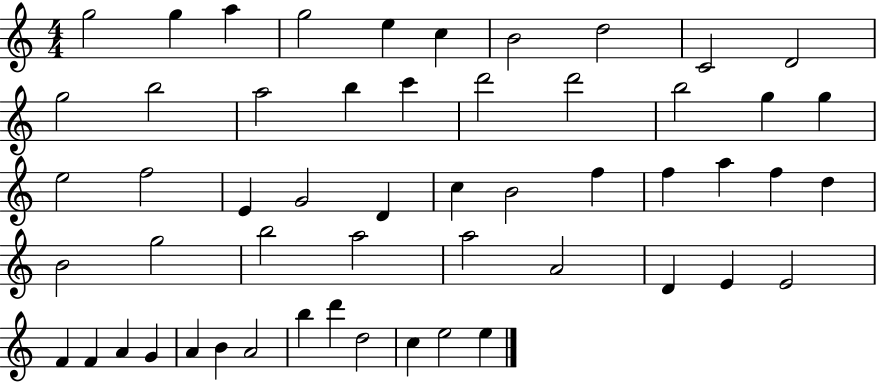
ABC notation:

X:1
T:
M:4/4
L:1/8
K:C
g4 g2 a2 | g4 e2 c2 | B4 d4 | C4 D4 |
g4 b4 | a4 b2 c'2 | d'4 d'4 | b4 g2 g2 |
e4 f4 | E2 G4 D2 | c2 B4 f2 | f2 a2 f2 d2 |
B4 g4 | b4 a4 | a4 A4 | D2 E2 E4 |
F2 F2 A2 G2 | A2 B2 A4 | b2 d'2 d4 | c2 e4 e2 |]